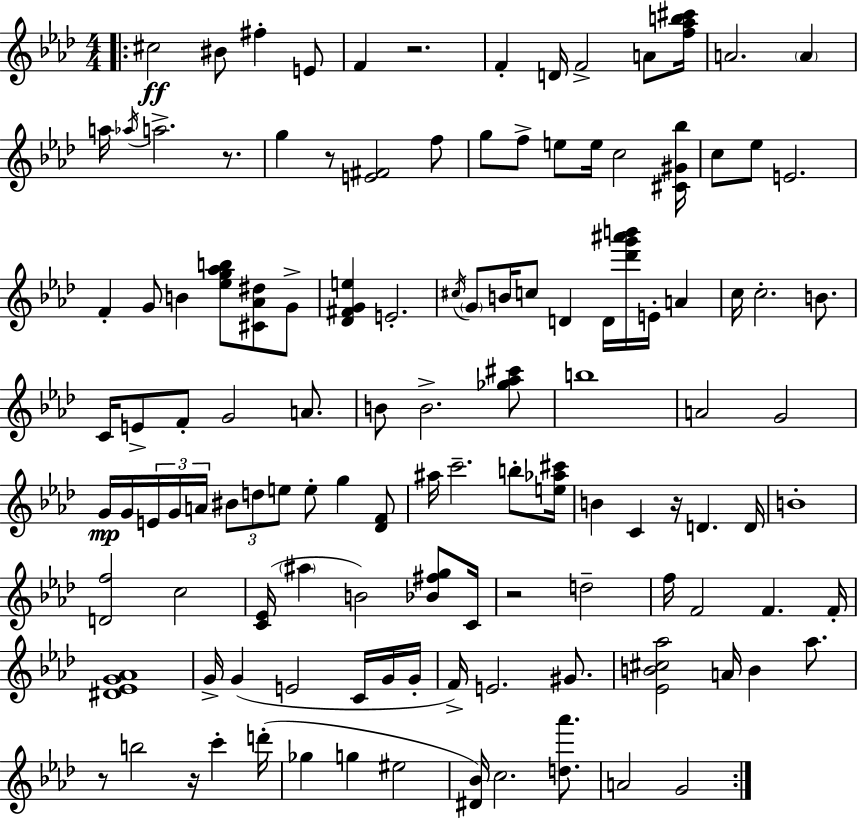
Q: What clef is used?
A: treble